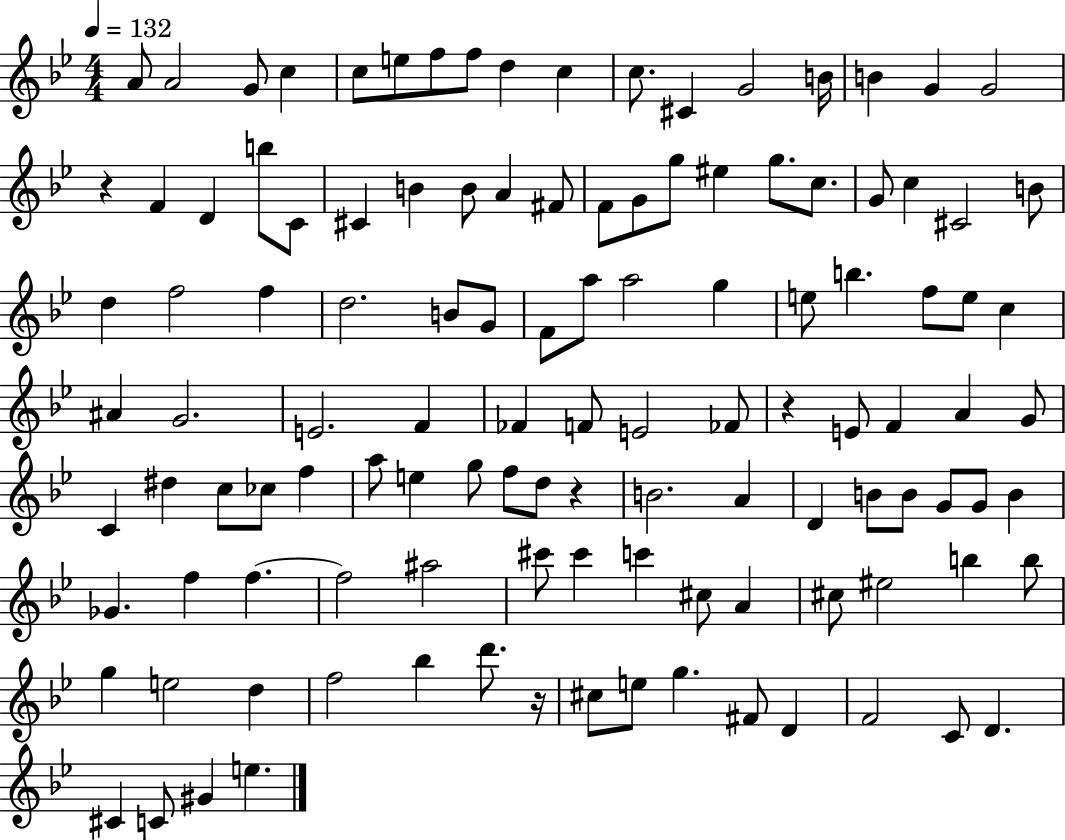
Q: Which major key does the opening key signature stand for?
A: Bb major